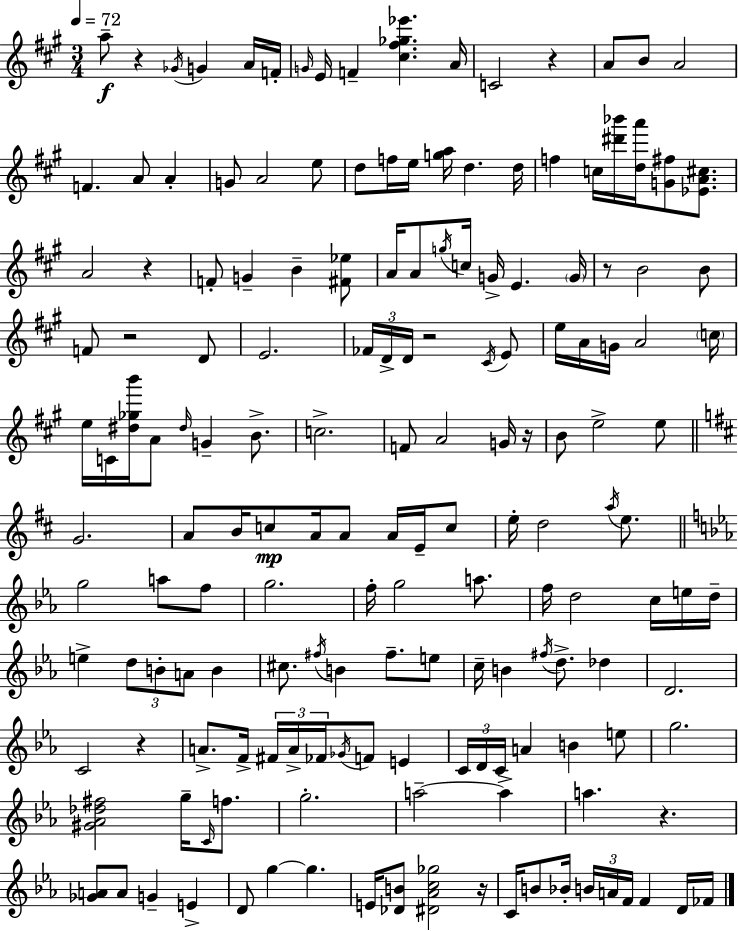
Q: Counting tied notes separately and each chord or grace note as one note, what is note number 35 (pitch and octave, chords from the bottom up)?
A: G4